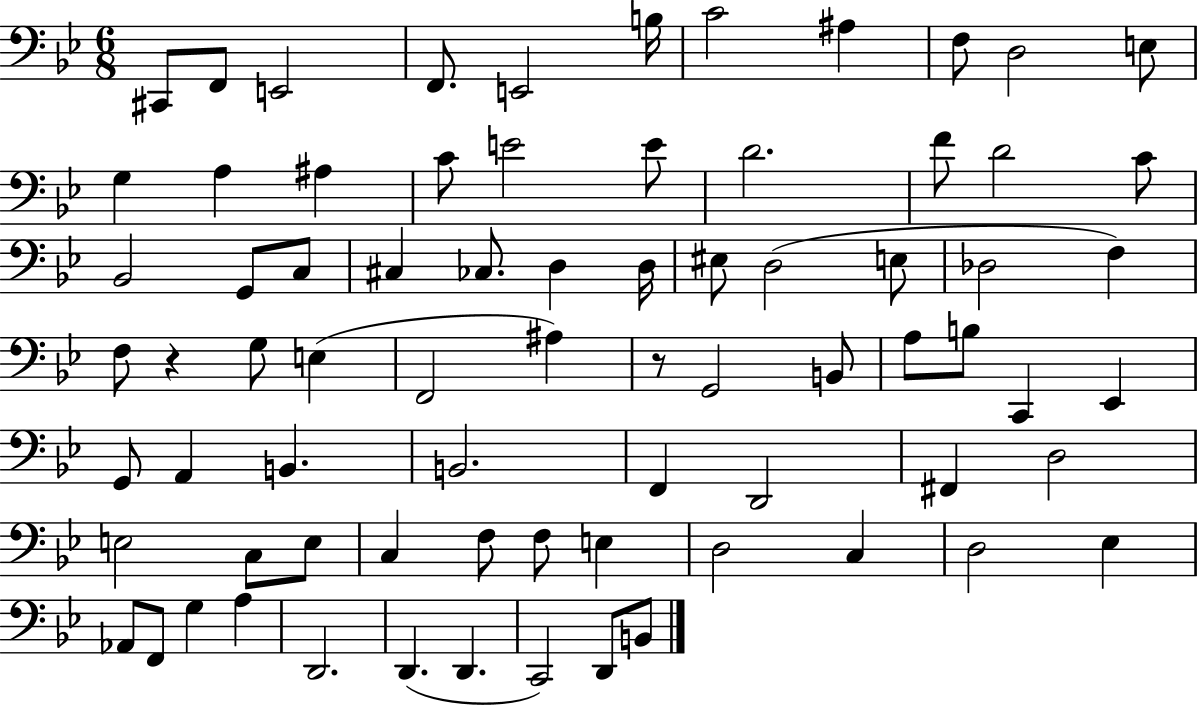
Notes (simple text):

C#2/e F2/e E2/h F2/e. E2/h B3/s C4/h A#3/q F3/e D3/h E3/e G3/q A3/q A#3/q C4/e E4/h E4/e D4/h. F4/e D4/h C4/e Bb2/h G2/e C3/e C#3/q Cb3/e. D3/q D3/s E#3/e D3/h E3/e Db3/h F3/q F3/e R/q G3/e E3/q F2/h A#3/q R/e G2/h B2/e A3/e B3/e C2/q Eb2/q G2/e A2/q B2/q. B2/h. F2/q D2/h F#2/q D3/h E3/h C3/e E3/e C3/q F3/e F3/e E3/q D3/h C3/q D3/h Eb3/q Ab2/e F2/e G3/q A3/q D2/h. D2/q. D2/q. C2/h D2/e B2/e